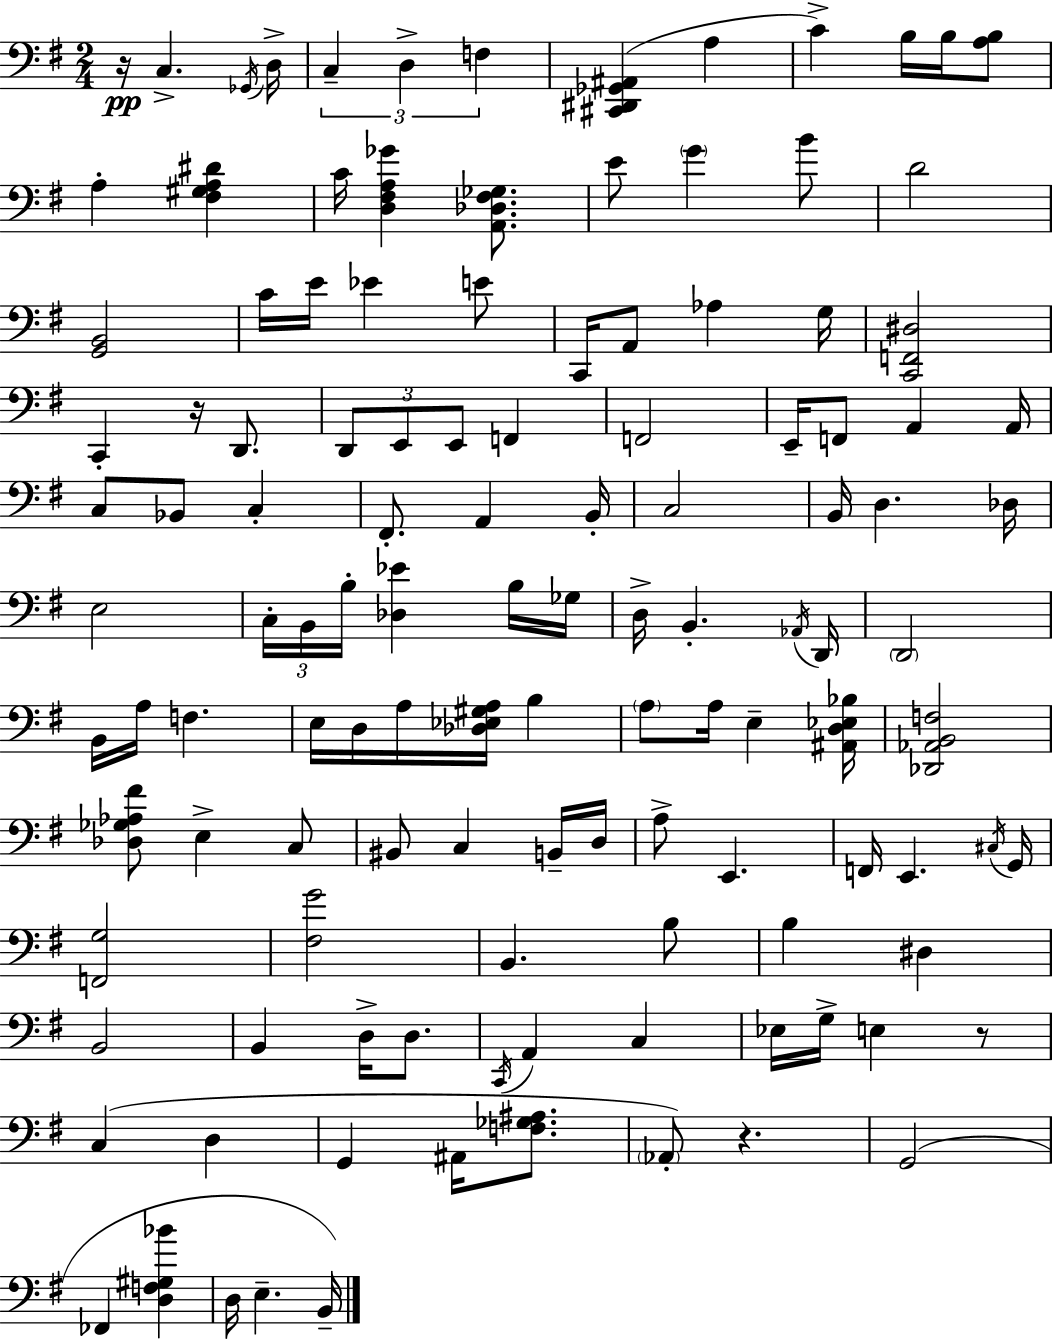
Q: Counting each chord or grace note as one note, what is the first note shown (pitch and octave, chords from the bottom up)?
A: C3